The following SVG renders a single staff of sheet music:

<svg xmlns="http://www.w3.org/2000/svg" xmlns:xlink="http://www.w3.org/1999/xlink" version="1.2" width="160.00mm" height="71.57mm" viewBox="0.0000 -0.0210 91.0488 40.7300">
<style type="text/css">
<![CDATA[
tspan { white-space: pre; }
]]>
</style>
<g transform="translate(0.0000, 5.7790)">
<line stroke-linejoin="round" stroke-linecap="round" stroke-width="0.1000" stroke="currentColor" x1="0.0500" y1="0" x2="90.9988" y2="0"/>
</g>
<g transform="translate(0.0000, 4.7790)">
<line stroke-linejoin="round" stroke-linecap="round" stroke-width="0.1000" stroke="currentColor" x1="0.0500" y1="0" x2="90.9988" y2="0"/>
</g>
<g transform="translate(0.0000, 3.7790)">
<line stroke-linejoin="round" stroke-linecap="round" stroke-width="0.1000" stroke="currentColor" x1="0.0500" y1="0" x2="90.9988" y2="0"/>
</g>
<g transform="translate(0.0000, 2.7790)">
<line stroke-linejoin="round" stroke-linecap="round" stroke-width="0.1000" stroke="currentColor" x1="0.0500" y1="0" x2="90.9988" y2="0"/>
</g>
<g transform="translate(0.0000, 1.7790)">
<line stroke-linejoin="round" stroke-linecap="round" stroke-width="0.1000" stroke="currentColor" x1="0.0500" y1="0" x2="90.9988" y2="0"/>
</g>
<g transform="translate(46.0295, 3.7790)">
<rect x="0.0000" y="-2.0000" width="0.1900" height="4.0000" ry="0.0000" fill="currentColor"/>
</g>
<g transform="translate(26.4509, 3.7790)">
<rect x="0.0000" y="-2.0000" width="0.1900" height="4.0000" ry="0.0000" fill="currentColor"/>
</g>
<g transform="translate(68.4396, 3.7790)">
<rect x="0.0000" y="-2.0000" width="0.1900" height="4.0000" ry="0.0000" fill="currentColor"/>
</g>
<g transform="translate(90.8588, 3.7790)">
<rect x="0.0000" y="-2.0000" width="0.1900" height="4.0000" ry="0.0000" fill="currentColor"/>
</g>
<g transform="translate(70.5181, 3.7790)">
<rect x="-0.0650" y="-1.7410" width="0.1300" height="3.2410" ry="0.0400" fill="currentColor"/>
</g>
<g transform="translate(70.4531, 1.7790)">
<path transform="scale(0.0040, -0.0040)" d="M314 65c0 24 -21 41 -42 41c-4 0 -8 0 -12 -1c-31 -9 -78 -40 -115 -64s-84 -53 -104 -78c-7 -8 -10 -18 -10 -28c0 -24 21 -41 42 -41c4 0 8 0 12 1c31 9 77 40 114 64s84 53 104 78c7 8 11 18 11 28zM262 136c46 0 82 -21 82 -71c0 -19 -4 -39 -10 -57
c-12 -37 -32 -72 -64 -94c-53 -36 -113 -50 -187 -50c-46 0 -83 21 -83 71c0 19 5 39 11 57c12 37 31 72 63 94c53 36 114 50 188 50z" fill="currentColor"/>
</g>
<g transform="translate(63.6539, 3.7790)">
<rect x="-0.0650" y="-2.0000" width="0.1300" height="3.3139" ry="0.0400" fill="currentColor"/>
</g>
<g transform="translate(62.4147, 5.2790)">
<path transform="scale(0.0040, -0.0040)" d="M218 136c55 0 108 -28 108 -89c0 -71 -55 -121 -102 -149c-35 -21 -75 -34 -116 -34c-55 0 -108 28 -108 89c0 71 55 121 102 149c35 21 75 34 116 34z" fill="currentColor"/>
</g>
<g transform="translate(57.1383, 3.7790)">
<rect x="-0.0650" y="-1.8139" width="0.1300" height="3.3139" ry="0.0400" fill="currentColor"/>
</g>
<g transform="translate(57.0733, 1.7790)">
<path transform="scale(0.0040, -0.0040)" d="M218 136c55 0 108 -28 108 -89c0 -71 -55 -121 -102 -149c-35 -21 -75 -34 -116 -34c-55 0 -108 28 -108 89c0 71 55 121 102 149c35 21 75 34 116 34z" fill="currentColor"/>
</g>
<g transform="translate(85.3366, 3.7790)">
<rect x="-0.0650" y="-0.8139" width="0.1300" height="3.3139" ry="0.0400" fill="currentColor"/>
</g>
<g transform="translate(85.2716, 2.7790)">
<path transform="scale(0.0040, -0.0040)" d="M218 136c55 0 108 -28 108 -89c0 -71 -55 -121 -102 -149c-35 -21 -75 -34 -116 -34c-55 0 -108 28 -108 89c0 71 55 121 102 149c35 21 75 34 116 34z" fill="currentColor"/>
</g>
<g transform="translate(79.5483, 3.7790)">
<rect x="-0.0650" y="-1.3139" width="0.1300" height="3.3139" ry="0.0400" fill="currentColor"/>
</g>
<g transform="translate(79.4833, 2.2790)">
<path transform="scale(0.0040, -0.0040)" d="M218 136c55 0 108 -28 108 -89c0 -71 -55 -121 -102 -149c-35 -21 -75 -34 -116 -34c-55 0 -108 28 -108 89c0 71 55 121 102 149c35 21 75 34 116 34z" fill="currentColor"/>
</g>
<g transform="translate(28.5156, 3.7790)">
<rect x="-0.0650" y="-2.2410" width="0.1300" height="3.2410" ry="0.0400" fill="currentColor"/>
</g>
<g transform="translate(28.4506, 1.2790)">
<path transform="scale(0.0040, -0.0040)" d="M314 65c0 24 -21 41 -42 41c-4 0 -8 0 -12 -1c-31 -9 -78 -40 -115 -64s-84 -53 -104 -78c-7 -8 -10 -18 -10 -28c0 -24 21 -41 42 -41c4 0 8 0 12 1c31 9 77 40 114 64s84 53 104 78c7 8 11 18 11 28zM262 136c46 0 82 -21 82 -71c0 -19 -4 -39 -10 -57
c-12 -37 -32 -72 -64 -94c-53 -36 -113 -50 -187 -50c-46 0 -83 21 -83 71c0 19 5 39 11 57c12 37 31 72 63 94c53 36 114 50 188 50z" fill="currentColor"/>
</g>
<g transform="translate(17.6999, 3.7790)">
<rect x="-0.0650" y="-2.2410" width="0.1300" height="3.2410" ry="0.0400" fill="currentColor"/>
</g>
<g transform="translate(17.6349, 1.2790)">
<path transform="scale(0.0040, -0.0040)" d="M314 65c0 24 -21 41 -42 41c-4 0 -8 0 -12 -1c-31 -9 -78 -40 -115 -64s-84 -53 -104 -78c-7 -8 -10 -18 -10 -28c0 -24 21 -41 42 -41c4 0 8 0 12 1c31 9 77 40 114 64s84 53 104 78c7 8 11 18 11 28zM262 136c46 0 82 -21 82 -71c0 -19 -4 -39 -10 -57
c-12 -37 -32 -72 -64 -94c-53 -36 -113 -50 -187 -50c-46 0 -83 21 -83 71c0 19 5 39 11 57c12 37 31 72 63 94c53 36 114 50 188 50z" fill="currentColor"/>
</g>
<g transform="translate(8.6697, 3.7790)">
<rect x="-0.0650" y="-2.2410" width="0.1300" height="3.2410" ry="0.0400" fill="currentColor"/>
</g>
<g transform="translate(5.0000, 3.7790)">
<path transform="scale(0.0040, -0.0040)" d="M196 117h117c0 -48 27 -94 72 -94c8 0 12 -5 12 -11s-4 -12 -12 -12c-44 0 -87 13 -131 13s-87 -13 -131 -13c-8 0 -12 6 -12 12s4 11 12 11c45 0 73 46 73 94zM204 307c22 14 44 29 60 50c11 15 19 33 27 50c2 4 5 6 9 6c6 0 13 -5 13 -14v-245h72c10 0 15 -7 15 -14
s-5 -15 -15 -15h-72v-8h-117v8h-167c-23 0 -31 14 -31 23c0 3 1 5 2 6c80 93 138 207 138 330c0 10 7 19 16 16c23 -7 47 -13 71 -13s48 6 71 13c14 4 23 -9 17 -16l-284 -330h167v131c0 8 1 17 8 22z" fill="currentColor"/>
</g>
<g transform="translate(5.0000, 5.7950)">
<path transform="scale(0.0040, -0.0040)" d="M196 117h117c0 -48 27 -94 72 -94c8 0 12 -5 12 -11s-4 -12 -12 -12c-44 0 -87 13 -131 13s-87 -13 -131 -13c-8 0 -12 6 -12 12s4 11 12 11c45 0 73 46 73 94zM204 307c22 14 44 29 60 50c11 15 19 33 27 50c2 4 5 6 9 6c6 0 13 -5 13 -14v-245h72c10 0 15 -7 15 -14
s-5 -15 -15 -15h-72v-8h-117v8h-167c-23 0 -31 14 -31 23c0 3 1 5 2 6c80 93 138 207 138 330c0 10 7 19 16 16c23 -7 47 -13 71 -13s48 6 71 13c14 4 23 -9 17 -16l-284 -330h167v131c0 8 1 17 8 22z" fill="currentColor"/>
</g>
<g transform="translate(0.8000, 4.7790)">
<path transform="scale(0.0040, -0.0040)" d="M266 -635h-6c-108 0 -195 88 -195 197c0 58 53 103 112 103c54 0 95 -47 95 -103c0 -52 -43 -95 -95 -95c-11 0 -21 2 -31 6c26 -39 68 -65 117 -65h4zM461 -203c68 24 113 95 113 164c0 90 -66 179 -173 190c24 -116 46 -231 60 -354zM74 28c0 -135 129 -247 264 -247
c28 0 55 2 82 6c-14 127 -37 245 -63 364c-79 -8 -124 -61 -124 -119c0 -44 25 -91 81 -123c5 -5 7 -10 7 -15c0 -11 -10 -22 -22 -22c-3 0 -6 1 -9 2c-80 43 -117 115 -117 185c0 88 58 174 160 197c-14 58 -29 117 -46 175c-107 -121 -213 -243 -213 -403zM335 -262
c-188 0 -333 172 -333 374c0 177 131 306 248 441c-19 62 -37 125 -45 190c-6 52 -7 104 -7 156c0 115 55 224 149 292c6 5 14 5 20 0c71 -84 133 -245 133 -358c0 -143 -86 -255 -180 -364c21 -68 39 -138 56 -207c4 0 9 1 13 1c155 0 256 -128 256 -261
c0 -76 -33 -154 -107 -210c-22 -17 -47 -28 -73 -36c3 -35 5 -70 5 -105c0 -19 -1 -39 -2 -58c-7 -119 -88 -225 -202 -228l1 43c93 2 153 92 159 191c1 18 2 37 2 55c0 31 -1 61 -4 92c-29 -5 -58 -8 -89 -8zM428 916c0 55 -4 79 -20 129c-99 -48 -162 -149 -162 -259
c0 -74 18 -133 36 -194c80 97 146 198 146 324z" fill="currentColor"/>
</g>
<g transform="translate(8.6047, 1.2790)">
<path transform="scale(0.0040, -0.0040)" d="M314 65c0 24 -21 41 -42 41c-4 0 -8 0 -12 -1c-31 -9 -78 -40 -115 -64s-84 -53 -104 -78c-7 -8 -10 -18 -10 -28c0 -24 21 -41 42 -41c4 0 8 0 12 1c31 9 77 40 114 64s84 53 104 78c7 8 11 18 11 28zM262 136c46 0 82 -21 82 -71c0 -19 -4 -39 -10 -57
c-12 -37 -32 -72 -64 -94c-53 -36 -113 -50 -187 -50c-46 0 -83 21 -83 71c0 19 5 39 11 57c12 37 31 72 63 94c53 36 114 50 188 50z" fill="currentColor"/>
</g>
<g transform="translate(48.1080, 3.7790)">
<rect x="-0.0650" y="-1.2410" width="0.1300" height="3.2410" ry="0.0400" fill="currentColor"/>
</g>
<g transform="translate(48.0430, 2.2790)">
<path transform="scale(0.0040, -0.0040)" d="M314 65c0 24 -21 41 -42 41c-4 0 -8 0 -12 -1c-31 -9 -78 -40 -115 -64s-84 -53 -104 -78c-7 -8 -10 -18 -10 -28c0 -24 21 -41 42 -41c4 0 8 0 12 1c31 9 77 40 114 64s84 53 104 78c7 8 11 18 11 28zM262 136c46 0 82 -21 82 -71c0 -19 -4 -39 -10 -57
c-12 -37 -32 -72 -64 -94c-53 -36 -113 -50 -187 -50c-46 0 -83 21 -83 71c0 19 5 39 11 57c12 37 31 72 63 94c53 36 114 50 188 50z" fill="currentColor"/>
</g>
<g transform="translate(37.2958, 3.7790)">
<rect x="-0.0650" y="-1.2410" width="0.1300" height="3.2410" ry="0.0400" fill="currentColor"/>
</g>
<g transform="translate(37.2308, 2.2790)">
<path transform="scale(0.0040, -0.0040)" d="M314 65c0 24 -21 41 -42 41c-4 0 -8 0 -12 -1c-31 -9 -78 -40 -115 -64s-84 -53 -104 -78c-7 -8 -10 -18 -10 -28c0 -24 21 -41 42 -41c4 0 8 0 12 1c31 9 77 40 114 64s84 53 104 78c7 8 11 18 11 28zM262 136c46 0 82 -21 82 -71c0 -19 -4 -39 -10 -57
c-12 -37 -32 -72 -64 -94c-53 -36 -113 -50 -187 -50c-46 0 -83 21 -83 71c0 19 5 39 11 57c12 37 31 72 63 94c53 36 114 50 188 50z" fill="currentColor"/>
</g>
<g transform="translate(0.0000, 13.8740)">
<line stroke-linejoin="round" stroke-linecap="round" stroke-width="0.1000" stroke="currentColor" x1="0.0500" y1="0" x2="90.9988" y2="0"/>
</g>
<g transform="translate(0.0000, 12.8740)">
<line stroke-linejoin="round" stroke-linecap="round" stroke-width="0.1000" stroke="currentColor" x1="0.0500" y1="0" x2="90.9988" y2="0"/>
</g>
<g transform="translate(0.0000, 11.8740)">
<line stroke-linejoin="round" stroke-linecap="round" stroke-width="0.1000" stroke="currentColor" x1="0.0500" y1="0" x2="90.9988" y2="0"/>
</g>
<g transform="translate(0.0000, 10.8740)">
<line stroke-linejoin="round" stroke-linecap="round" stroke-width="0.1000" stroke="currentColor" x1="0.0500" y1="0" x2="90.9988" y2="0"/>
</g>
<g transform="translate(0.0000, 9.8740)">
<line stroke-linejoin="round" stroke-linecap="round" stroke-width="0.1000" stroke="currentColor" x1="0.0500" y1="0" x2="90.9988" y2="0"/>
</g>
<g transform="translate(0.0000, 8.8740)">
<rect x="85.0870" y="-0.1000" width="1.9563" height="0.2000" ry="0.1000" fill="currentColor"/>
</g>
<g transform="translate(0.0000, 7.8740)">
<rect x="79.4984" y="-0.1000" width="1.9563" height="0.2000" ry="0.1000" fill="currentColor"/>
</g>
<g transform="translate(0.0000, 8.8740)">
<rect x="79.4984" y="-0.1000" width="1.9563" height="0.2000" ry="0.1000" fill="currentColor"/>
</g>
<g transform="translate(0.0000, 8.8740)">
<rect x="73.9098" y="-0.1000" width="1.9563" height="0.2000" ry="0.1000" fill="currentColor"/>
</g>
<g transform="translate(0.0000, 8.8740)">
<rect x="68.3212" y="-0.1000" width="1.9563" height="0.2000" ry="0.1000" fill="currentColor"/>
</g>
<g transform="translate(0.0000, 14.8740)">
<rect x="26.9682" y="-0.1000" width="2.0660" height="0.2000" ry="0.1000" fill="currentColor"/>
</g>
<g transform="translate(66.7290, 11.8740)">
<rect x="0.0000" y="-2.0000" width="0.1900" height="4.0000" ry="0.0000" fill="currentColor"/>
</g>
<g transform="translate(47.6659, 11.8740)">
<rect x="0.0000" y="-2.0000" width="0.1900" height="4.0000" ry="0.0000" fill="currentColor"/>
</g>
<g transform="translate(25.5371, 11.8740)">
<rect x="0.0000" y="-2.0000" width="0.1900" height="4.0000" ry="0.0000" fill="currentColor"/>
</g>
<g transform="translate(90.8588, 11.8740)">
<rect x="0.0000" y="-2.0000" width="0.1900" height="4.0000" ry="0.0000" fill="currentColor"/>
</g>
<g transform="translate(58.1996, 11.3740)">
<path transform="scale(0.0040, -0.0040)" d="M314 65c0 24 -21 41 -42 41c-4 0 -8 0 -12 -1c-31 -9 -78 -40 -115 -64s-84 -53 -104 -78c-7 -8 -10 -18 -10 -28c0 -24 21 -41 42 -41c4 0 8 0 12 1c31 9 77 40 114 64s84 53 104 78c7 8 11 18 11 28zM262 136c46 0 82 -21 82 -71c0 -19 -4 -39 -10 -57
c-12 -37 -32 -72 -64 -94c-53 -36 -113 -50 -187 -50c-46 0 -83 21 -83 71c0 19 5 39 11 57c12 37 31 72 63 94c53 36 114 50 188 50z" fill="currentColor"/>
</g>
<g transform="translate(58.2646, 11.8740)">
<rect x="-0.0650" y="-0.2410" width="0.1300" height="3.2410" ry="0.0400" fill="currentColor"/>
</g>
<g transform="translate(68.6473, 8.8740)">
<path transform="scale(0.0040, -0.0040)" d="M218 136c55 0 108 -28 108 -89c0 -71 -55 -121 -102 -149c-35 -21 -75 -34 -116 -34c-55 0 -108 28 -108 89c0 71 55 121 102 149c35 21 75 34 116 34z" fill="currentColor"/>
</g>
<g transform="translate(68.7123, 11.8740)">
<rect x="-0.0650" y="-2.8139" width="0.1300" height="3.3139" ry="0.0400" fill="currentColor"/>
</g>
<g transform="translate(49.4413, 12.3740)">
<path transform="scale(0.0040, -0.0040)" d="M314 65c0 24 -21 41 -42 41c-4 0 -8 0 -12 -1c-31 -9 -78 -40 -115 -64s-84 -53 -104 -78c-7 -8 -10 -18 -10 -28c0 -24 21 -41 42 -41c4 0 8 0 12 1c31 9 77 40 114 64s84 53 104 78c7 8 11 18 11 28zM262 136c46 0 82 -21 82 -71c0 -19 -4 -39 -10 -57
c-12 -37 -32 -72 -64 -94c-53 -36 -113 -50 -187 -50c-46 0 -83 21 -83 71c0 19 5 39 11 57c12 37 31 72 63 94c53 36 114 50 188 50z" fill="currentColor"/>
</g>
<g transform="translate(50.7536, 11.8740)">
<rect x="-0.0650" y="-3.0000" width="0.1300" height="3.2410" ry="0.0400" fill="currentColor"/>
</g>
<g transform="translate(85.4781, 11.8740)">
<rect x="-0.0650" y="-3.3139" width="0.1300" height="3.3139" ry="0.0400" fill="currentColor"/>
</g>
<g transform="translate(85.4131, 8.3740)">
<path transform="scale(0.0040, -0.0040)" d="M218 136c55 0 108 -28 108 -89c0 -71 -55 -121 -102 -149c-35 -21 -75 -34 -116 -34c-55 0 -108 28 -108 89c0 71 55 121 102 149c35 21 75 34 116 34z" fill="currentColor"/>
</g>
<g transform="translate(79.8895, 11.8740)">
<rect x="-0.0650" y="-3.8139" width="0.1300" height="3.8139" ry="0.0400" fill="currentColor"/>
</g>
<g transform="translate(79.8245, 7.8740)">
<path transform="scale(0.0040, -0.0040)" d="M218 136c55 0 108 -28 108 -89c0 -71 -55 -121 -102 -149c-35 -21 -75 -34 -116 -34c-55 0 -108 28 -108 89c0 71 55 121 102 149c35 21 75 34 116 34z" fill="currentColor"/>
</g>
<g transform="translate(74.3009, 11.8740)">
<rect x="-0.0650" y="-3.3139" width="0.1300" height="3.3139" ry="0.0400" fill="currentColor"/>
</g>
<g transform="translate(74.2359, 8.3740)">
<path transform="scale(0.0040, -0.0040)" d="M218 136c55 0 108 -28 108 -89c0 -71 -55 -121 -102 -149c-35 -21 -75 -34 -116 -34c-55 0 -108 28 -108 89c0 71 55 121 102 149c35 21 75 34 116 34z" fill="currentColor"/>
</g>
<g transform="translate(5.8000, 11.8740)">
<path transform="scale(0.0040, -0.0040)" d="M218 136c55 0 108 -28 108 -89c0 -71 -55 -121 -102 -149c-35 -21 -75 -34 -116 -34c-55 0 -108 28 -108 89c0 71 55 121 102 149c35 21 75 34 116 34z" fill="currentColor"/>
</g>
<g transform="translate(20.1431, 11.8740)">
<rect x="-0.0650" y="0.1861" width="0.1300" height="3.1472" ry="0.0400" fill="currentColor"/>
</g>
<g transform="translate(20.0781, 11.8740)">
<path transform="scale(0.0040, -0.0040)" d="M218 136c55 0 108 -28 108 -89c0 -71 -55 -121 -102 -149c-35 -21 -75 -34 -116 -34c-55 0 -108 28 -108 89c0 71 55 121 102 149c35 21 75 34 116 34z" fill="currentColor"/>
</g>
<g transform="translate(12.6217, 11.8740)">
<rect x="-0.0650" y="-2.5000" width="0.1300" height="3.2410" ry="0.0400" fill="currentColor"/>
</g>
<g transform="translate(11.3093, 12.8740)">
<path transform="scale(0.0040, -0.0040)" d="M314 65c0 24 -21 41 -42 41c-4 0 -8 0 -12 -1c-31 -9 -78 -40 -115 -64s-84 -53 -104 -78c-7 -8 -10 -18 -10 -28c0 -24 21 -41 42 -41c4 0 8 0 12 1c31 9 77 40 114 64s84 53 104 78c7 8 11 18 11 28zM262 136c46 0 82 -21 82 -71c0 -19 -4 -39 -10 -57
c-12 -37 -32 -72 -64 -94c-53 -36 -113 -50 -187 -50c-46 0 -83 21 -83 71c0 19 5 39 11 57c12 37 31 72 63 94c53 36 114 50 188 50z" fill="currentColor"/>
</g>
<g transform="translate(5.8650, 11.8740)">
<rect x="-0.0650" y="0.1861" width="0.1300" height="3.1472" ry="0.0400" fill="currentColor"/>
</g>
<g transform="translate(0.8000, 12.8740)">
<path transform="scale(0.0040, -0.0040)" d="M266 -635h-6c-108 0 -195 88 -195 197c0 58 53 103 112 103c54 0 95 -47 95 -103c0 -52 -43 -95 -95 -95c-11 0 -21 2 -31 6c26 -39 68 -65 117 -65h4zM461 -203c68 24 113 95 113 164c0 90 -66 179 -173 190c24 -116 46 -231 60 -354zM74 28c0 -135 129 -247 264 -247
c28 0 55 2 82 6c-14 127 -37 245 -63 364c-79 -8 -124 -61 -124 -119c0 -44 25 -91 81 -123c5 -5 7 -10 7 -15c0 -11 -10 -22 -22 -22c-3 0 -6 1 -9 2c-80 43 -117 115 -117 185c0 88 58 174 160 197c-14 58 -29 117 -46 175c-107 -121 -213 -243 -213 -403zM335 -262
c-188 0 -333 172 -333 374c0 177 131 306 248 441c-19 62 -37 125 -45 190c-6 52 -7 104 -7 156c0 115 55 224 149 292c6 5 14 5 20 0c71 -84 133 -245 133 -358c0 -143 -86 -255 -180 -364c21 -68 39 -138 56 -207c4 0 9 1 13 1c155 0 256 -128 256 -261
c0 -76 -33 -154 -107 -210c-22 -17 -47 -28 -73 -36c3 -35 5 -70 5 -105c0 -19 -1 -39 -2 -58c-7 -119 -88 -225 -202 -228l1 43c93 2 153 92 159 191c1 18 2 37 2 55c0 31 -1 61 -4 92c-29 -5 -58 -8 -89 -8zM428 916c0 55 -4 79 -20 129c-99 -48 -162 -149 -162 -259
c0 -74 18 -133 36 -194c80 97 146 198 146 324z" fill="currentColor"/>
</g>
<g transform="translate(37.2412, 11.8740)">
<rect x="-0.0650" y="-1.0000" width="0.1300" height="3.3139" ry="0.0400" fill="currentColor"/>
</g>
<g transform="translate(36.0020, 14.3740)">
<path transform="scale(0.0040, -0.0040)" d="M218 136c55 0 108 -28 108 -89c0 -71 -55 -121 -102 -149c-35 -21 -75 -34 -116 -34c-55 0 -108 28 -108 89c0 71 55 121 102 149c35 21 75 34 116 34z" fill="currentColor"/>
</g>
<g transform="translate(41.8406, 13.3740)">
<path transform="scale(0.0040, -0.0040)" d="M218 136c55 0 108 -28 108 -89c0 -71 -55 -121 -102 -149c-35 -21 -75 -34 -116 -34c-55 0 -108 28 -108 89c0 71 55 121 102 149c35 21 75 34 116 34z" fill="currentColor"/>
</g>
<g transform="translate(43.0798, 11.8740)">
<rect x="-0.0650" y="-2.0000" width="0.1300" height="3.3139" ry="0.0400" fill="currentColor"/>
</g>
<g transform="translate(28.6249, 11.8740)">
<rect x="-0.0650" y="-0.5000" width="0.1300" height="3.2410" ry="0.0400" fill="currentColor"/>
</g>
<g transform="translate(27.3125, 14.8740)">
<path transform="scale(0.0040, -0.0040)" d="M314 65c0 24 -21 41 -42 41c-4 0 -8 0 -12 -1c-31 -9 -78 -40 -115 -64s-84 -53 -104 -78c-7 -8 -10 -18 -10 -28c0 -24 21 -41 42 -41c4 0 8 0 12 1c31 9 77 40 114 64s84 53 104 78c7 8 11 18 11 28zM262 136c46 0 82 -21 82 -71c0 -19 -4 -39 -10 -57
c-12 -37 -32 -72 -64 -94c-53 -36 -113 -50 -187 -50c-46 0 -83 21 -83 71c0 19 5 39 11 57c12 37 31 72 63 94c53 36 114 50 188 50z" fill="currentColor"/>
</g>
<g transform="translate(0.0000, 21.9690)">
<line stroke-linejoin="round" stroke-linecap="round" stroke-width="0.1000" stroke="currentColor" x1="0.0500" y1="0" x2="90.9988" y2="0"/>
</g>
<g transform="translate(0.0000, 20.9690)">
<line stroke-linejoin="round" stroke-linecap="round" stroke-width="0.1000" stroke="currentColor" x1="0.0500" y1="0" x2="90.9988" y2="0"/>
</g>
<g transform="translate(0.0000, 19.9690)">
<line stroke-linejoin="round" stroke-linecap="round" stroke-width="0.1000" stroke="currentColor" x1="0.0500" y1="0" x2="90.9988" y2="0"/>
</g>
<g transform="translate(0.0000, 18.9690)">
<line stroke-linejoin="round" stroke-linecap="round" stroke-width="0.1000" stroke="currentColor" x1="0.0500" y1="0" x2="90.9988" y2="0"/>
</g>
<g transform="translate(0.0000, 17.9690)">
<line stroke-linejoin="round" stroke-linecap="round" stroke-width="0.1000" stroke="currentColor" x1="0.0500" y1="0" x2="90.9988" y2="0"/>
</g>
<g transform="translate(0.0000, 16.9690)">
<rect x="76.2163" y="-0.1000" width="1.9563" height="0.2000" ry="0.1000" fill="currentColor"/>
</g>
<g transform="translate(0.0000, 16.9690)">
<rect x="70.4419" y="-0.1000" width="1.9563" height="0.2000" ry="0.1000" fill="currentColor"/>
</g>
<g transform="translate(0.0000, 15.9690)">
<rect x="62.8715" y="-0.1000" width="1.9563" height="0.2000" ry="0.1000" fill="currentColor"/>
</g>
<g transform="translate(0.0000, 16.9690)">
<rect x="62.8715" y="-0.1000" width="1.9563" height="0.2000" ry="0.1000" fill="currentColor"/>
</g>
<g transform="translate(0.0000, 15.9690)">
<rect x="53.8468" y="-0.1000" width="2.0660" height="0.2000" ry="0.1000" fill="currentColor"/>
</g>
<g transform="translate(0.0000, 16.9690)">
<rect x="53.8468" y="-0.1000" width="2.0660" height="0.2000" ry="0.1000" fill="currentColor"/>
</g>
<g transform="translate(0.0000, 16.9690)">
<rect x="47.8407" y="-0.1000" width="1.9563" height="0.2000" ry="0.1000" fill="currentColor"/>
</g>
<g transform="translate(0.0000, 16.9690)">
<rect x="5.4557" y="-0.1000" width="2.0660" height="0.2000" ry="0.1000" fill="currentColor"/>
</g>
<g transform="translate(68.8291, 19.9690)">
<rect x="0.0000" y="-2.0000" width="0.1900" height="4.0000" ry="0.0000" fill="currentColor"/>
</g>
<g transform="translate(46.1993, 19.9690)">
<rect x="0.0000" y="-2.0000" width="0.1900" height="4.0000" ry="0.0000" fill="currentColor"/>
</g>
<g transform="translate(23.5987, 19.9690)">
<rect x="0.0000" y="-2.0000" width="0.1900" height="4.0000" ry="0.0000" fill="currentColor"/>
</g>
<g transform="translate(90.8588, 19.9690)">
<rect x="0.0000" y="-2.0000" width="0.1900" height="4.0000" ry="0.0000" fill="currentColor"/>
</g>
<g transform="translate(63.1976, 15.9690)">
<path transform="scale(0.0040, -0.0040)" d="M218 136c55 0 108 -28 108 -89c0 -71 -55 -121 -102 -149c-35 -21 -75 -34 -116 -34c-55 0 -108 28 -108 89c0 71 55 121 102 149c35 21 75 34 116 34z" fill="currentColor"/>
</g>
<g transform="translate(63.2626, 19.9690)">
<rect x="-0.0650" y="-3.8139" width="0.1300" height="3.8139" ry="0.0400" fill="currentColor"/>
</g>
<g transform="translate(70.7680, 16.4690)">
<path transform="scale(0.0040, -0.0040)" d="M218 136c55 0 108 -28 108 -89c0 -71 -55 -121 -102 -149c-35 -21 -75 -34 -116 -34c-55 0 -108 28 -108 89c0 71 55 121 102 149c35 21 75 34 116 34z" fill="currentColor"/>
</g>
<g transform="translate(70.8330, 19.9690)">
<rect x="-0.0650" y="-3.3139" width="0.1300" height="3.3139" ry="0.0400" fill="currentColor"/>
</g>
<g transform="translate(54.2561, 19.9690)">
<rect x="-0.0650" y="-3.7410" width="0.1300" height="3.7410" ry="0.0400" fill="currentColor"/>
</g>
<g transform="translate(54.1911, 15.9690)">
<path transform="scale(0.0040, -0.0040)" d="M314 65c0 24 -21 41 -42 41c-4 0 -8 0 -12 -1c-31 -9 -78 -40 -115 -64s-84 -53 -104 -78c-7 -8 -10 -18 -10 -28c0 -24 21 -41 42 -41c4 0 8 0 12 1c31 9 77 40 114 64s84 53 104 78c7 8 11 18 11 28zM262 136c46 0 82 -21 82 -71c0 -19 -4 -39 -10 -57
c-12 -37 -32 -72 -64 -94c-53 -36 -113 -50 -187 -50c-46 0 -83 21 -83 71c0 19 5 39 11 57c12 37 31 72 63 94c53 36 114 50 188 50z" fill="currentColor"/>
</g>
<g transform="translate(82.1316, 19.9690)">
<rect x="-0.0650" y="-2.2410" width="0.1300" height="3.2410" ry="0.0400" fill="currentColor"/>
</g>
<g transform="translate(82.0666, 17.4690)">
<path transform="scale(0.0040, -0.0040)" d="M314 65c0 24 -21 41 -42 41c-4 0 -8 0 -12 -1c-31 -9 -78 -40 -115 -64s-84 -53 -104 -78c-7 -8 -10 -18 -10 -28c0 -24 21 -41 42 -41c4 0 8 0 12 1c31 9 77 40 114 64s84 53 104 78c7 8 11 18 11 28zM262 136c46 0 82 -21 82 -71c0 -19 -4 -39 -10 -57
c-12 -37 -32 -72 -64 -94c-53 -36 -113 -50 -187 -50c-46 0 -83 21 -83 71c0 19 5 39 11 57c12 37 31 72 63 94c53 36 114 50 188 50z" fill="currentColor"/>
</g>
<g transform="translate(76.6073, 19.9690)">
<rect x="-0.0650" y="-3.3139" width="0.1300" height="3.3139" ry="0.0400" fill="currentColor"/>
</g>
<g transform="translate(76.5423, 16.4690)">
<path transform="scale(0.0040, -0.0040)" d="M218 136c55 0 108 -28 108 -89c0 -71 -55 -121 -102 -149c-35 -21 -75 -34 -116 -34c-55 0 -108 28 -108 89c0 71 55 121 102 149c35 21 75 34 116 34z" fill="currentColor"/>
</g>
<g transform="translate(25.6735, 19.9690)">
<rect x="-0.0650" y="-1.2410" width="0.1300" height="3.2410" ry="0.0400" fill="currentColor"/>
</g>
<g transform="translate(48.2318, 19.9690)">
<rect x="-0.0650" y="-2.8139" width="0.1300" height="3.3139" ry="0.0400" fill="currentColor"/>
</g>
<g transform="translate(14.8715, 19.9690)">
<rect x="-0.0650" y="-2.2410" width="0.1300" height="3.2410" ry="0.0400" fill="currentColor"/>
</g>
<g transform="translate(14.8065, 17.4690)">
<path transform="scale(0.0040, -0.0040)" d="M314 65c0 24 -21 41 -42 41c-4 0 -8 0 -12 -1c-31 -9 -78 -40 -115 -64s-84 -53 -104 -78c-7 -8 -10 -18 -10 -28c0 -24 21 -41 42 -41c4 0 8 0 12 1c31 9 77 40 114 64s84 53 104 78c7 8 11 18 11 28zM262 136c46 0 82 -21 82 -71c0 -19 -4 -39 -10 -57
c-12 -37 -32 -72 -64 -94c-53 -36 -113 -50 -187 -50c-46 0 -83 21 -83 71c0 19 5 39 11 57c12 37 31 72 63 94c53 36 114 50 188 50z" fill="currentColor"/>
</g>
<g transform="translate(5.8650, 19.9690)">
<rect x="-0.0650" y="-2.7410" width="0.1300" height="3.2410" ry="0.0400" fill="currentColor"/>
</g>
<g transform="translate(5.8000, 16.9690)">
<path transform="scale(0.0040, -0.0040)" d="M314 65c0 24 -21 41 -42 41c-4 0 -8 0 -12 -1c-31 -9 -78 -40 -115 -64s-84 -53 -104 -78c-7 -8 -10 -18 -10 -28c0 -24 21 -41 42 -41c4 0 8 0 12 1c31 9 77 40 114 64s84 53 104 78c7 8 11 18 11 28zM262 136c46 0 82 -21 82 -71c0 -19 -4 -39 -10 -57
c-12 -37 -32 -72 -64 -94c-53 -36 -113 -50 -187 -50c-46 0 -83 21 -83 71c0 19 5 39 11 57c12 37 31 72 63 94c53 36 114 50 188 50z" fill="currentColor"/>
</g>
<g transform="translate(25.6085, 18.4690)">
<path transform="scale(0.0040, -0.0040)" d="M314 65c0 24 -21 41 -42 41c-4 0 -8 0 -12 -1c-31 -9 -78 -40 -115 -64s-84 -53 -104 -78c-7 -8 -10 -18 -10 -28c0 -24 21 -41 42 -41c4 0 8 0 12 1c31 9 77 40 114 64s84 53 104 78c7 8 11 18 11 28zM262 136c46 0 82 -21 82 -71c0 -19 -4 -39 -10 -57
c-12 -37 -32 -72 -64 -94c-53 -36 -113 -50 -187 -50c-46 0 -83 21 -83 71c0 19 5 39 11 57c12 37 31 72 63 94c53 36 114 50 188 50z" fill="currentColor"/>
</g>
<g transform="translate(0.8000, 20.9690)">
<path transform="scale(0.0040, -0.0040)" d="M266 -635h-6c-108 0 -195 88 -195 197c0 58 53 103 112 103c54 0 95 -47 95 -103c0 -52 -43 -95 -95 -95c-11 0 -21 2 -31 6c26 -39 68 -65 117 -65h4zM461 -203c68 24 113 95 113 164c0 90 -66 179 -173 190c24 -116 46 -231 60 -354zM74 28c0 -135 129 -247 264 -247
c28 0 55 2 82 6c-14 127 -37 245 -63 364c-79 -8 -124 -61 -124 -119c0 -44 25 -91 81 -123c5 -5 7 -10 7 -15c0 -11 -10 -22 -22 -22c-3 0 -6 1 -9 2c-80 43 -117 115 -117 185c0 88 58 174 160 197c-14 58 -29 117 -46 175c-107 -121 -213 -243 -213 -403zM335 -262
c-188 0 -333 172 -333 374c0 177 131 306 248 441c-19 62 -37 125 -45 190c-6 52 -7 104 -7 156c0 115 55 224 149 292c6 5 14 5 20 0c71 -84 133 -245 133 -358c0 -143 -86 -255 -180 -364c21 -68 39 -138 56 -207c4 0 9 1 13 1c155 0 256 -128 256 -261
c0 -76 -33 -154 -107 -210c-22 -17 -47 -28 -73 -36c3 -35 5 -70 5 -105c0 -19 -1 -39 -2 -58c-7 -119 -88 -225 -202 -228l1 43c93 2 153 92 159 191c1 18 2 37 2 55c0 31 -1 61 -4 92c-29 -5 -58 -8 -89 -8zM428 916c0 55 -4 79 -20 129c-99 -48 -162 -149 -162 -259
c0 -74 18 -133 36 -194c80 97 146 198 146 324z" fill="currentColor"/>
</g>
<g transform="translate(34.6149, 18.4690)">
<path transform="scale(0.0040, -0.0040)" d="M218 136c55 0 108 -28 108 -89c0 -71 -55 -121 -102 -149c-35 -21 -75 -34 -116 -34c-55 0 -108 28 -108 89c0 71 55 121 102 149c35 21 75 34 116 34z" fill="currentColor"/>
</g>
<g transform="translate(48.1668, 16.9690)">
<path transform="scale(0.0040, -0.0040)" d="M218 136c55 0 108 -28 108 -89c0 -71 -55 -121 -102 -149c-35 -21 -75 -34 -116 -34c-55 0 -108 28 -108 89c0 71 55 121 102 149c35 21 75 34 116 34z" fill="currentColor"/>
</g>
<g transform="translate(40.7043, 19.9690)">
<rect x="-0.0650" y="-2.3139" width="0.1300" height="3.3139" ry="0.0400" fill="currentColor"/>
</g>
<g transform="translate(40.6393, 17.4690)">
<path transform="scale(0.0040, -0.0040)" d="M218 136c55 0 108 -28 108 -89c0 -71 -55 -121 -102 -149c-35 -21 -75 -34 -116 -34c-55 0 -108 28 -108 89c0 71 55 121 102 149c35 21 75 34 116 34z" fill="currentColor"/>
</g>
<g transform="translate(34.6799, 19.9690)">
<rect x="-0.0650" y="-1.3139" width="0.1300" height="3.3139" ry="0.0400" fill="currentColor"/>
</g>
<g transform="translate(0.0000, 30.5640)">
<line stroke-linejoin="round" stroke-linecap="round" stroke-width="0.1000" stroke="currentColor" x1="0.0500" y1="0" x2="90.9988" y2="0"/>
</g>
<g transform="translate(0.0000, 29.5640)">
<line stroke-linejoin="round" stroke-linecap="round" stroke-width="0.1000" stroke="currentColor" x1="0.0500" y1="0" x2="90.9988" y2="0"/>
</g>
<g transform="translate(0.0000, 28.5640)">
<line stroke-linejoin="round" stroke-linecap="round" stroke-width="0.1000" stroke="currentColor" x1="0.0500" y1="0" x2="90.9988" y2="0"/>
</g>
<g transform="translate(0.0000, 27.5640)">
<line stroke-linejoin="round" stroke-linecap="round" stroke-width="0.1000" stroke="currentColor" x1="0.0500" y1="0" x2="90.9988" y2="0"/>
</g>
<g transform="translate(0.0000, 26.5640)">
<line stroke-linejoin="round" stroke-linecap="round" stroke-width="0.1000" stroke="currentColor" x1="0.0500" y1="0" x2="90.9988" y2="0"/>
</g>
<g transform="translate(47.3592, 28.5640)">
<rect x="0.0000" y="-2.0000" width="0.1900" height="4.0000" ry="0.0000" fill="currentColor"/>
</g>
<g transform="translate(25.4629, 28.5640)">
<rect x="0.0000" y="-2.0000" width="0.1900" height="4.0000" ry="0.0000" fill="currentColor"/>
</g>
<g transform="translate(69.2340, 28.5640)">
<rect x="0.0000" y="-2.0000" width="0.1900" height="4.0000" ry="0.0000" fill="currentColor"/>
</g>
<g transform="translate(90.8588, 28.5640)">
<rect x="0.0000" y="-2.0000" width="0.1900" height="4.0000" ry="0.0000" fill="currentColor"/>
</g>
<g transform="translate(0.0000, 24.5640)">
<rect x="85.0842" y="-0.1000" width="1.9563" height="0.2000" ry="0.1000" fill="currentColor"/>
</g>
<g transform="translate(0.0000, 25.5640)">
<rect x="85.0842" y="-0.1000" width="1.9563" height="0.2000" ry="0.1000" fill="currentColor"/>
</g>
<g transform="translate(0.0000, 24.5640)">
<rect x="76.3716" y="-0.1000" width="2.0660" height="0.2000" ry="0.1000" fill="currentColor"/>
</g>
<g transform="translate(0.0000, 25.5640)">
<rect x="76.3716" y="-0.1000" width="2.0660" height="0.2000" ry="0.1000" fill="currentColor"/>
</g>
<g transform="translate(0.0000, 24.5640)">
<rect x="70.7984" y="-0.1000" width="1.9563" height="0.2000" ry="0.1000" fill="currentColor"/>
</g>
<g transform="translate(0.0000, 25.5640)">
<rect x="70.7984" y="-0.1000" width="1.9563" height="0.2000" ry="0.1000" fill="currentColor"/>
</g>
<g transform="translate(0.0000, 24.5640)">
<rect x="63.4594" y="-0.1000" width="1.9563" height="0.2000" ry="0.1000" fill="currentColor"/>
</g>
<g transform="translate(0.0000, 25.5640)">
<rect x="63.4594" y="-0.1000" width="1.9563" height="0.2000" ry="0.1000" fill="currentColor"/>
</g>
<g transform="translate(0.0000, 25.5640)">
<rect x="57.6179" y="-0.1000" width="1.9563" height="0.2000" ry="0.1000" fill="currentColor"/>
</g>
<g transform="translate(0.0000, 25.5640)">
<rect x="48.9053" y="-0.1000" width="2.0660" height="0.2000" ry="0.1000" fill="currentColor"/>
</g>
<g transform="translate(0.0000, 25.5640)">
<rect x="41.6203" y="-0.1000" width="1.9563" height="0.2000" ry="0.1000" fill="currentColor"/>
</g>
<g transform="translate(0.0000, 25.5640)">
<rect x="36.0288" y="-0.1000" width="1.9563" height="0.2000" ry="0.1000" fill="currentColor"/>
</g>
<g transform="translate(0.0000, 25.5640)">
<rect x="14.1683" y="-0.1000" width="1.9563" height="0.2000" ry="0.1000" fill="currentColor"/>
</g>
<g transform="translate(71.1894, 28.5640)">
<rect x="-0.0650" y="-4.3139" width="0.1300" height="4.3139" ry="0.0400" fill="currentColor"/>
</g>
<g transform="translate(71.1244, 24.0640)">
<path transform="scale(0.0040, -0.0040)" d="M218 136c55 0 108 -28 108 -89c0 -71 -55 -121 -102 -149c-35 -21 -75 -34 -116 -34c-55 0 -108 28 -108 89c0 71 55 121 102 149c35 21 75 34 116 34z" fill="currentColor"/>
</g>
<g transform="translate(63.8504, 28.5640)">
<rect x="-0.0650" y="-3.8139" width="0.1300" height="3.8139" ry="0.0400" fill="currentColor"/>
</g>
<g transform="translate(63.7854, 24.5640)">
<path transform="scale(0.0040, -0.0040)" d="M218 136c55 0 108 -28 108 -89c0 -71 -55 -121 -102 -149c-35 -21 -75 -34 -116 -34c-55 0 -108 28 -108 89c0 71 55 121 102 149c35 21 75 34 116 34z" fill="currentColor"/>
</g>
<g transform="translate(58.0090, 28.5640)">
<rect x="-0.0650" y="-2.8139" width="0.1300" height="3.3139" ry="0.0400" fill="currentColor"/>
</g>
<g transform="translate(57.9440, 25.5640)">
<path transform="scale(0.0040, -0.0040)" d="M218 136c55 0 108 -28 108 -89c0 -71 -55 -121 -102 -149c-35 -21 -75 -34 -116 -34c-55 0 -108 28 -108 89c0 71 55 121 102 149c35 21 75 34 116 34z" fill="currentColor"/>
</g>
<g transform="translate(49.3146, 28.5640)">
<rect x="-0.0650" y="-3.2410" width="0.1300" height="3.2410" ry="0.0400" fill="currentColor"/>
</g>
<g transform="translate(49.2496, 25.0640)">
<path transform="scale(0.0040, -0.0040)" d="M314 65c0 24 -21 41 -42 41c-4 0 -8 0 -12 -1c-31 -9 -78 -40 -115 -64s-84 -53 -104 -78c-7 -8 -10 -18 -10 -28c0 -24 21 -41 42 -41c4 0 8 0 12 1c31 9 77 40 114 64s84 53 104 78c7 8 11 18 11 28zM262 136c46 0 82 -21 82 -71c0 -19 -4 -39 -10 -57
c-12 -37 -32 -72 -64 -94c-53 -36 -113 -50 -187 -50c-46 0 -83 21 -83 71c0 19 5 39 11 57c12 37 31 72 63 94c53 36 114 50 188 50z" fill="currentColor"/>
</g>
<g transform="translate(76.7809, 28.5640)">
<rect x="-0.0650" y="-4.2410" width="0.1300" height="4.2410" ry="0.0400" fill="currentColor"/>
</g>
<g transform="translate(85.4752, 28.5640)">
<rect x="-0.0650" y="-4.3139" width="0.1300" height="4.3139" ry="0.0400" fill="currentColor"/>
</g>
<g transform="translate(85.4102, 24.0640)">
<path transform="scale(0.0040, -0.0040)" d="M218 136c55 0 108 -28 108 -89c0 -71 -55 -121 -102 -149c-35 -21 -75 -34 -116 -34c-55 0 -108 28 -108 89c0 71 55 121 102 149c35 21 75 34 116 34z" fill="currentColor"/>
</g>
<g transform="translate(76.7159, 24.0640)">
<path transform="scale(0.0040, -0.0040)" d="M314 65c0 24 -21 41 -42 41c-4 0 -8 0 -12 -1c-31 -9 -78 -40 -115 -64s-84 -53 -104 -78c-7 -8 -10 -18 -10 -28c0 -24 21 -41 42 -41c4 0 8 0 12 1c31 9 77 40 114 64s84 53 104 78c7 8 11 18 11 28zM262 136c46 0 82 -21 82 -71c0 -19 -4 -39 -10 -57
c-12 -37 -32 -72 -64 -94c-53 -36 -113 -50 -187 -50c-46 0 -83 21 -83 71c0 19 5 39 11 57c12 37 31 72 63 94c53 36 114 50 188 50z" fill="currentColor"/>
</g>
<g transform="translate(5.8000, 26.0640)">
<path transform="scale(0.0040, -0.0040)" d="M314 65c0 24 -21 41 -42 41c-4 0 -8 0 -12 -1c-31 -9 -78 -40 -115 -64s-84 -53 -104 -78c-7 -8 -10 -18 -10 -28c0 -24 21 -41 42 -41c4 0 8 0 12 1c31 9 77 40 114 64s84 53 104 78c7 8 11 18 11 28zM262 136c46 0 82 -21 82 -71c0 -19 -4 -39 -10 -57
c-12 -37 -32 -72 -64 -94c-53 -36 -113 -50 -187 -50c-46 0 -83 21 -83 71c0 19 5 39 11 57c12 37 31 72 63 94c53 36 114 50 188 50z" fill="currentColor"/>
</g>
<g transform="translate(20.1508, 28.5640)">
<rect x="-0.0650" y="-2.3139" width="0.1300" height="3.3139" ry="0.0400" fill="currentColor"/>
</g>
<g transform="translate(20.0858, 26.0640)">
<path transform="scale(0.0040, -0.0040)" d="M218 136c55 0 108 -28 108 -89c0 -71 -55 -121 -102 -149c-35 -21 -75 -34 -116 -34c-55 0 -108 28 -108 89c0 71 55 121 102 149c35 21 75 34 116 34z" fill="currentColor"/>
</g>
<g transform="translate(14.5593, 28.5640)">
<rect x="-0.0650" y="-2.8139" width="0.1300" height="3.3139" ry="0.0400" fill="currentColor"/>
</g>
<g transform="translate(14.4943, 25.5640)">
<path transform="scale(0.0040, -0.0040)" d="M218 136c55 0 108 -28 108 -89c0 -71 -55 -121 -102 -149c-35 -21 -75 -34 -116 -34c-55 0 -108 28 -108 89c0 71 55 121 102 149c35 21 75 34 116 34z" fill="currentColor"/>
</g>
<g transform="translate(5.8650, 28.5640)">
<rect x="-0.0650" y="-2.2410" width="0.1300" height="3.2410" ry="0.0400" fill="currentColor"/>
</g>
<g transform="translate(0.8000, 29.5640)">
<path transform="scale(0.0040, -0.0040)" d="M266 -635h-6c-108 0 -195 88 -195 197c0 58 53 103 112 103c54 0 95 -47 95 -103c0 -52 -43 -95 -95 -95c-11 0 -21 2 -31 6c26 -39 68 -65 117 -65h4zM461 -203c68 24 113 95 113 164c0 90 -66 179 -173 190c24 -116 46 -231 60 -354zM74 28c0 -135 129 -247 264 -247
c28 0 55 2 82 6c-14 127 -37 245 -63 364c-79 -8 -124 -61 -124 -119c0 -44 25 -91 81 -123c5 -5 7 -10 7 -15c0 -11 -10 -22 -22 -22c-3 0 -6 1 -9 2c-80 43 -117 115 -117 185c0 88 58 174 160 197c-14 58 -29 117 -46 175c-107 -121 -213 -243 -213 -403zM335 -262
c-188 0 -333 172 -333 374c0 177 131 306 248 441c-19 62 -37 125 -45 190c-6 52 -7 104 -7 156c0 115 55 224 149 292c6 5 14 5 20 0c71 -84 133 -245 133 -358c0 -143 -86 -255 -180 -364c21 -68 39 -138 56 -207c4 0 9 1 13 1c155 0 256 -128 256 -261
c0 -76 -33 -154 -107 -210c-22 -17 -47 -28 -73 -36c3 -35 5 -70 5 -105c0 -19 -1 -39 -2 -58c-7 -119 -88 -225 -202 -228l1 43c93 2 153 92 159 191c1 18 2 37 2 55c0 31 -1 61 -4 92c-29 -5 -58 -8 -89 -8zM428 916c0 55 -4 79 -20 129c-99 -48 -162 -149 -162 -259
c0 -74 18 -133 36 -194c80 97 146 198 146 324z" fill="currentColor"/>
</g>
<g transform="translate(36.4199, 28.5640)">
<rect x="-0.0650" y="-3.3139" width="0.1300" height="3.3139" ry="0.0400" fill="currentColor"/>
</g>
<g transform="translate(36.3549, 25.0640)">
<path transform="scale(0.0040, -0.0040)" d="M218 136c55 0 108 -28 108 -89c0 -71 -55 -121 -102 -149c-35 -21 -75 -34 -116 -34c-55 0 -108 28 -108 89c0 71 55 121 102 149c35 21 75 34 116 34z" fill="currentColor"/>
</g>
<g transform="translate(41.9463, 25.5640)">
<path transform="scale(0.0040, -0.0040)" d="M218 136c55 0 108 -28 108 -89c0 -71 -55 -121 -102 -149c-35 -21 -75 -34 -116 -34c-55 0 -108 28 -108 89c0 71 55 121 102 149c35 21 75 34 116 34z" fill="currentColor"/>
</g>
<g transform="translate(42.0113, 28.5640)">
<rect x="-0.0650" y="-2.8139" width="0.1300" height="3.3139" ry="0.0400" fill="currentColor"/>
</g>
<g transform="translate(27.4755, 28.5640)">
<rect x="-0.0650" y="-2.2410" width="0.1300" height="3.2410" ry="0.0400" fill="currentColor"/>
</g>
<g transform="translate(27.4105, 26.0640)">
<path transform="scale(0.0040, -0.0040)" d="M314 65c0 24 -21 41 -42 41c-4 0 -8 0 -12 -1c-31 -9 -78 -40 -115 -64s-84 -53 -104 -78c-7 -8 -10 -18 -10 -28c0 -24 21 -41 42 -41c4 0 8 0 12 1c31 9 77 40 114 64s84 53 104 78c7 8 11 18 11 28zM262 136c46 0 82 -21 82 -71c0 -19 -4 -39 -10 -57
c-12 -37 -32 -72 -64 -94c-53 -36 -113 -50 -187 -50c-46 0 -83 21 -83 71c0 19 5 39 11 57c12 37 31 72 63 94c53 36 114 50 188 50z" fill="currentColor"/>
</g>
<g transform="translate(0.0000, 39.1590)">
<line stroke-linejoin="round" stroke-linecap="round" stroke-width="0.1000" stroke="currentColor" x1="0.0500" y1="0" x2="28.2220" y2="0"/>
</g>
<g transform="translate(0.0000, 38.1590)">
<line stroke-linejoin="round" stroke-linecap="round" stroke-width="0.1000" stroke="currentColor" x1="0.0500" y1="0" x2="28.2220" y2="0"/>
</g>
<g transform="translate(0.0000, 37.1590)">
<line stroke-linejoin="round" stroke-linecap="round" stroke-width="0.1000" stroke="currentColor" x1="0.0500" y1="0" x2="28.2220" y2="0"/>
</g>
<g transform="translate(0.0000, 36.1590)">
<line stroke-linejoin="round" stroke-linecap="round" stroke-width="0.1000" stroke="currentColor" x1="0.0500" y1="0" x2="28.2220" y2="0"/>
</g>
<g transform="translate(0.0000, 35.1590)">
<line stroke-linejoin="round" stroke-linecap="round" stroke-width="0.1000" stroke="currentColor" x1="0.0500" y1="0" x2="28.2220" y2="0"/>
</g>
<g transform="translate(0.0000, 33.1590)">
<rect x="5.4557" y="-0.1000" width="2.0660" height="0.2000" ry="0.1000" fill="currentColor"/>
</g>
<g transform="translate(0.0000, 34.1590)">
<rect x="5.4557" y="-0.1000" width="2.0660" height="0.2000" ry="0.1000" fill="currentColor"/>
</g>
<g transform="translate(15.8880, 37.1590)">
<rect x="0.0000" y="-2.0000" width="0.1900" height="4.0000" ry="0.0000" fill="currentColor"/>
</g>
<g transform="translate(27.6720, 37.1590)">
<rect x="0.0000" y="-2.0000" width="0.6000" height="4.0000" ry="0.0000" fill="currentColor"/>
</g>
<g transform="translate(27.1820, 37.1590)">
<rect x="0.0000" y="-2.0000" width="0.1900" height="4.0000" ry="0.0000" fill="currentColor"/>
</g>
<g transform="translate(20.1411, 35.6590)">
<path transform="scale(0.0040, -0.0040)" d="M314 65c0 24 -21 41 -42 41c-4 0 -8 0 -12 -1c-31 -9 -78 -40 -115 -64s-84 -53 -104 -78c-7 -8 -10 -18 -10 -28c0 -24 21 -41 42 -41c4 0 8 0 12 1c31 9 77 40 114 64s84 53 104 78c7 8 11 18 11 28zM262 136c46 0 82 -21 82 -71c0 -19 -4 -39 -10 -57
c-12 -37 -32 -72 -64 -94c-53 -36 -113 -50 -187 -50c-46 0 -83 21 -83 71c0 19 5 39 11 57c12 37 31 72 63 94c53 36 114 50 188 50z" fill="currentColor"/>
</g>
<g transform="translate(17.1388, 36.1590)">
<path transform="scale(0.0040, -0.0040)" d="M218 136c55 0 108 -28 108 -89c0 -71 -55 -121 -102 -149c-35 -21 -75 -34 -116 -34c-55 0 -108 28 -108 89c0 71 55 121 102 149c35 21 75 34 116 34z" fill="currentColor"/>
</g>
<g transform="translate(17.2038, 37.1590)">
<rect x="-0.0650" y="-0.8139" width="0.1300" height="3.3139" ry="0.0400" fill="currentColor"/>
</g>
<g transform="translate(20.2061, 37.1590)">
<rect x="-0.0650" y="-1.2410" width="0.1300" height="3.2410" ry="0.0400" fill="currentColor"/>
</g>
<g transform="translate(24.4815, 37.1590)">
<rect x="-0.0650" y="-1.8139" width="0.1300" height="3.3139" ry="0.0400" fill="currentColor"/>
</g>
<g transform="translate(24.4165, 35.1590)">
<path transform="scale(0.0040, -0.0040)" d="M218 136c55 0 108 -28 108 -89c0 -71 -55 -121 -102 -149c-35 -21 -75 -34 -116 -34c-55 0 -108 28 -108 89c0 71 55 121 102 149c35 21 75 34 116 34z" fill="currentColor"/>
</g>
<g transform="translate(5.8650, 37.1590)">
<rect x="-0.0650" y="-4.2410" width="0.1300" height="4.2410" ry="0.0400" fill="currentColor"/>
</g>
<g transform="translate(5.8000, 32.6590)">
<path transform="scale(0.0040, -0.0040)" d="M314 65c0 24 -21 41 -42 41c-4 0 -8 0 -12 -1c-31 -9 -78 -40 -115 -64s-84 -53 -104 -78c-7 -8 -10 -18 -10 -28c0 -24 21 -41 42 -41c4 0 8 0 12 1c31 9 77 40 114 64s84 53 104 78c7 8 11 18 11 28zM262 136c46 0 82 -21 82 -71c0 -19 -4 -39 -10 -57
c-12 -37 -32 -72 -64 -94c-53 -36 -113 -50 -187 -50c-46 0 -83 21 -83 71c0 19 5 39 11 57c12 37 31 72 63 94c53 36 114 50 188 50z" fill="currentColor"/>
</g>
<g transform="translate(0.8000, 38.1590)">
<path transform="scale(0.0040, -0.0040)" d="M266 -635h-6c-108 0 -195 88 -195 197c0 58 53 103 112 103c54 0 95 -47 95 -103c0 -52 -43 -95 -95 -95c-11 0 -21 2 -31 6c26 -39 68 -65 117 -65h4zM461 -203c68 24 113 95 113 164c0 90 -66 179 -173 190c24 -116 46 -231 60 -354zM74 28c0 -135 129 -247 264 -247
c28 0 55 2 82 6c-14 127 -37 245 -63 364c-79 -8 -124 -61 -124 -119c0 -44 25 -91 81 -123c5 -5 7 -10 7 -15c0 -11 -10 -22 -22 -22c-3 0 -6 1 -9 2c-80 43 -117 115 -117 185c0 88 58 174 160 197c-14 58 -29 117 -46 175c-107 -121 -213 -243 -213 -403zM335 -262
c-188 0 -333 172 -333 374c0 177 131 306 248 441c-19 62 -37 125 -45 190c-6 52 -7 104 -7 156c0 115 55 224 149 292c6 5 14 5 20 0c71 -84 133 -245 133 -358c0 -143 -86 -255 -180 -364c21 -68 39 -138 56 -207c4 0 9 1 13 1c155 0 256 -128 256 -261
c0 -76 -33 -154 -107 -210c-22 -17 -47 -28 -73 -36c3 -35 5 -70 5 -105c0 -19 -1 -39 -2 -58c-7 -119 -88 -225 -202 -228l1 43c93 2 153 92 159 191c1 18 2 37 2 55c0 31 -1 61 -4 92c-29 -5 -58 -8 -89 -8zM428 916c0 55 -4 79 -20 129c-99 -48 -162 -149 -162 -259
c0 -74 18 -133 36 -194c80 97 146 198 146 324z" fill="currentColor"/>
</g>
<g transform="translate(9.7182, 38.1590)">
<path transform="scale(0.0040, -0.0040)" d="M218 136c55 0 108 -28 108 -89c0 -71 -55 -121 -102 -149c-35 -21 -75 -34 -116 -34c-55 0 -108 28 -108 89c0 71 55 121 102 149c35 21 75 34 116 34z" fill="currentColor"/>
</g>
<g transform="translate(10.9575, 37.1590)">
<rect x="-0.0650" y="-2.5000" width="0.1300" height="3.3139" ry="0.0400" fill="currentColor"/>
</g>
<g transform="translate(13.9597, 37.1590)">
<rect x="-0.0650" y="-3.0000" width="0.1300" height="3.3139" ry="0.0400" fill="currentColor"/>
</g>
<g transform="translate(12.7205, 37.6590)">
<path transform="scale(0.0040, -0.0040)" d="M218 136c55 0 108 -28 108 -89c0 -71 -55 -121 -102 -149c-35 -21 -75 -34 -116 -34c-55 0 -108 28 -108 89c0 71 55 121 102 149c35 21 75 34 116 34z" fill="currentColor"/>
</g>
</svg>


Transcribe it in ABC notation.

X:1
T:
M:4/4
L:1/8
K:C
g4 g4 | g4 e4 | e4 f2 F2 | f4 e2 d2 |
B2 G4 B2 | C4 D2 F2 | A4 c4 | a2 b2 c'2 b2 |
a4 g4 | e4 e2 g2 | a2 c'4 c'2 | b2 b2 g4 |
g4 a2 g2 | g4 b2 a2 | b4 a2 c'2 | d'2 d'4 d'2 |
d'4 G2 A2 | d2 e4 f2 |]